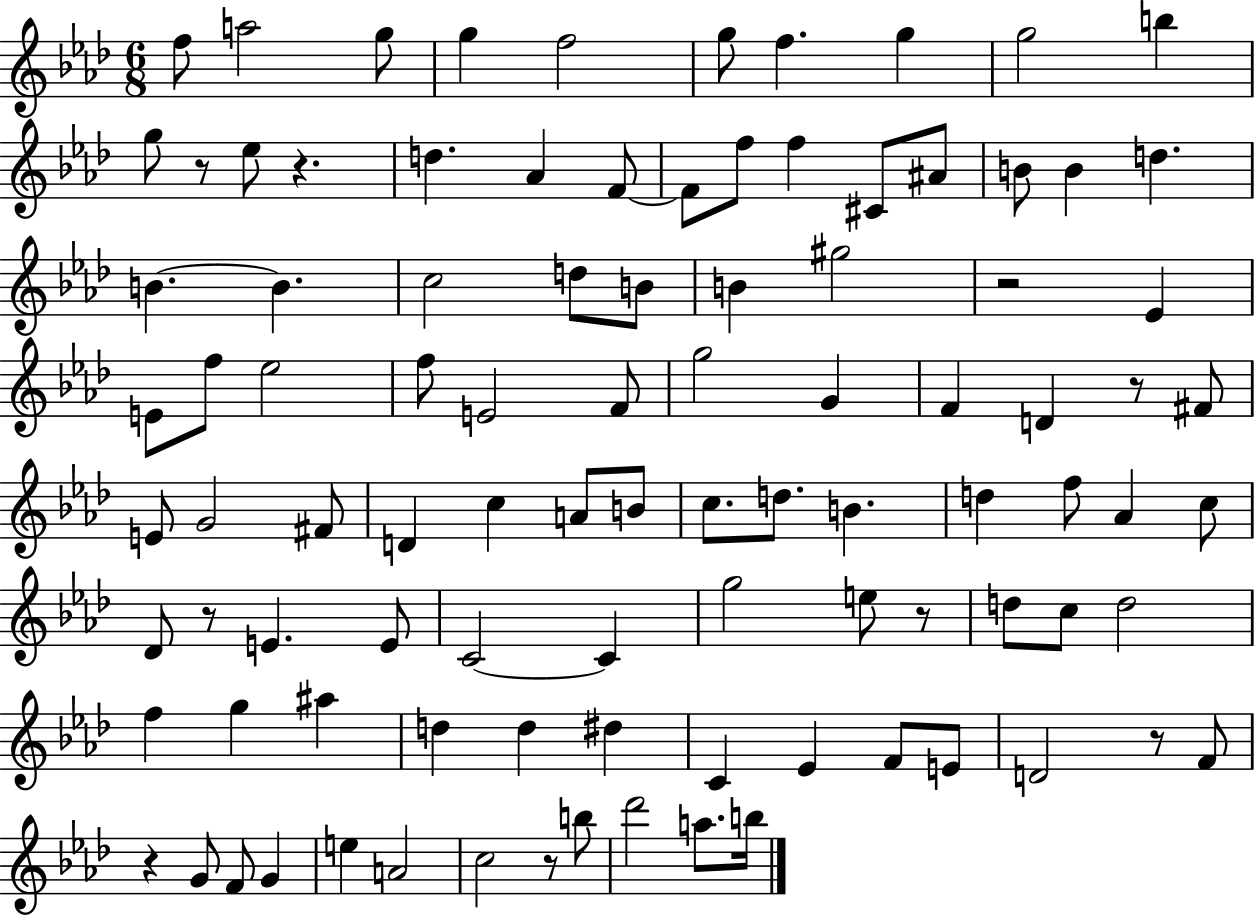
F5/e A5/h G5/e G5/q F5/h G5/e F5/q. G5/q G5/h B5/q G5/e R/e Eb5/e R/q. D5/q. Ab4/q F4/e F4/e F5/e F5/q C#4/e A#4/e B4/e B4/q D5/q. B4/q. B4/q. C5/h D5/e B4/e B4/q G#5/h R/h Eb4/q E4/e F5/e Eb5/h F5/e E4/h F4/e G5/h G4/q F4/q D4/q R/e F#4/e E4/e G4/h F#4/e D4/q C5/q A4/e B4/e C5/e. D5/e. B4/q. D5/q F5/e Ab4/q C5/e Db4/e R/e E4/q. E4/e C4/h C4/q G5/h E5/e R/e D5/e C5/e D5/h F5/q G5/q A#5/q D5/q D5/q D#5/q C4/q Eb4/q F4/e E4/e D4/h R/e F4/e R/q G4/e F4/e G4/q E5/q A4/h C5/h R/e B5/e Db6/h A5/e. B5/s